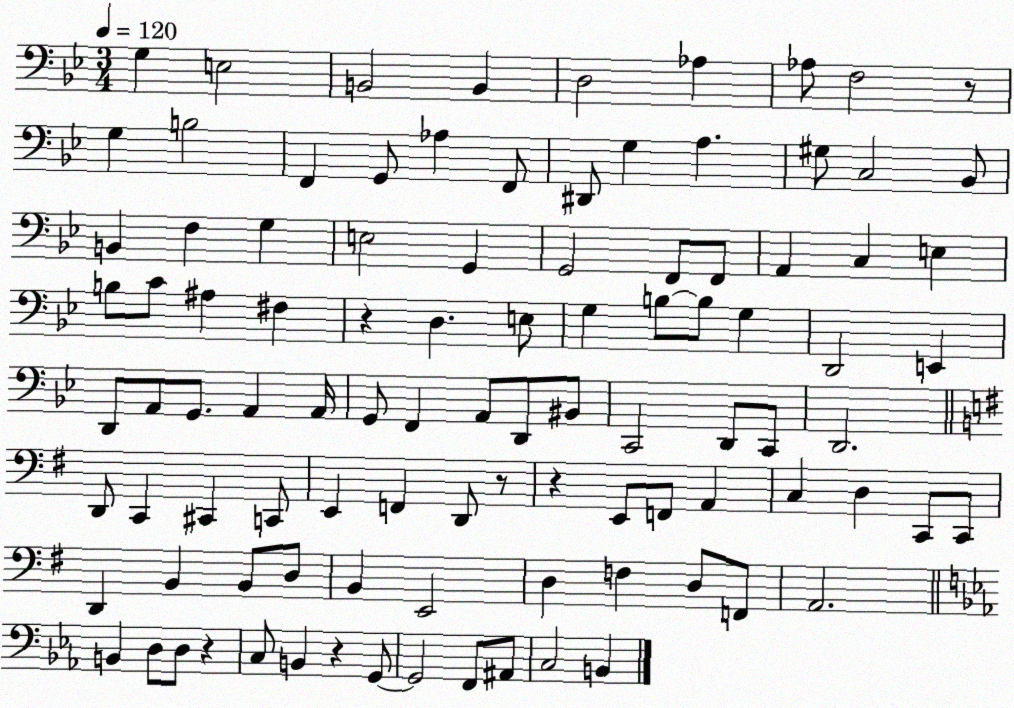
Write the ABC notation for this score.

X:1
T:
M:3/4
L:1/8
Q:1/4=120
K:Bb clef=bass
G,2 =E,4 | =B,,4 =B,,2 | D,4 _A,2 | _A, F,4 z |
G,2 =B,4 | F,,2 G,, _A,2 F,, | ^D,, G,2 A,3 | ^G, C,4 B,, |
=B,,2 F,2 G,2 | =E,4 G,,2 | G,,4 F,, F,, | A,,2 C,2 =E,2 |
=B, C ^A,2 ^F,2 | z2 D,3 =E, | G,2 =B,- =B, G,2 | D,,4 =E,,2 |
D,, A,, G,,3/2 A,,2 A,,/2 | G,, F,,2 A,, D,, ^B,, | C,,4 D,, C,, | D,,6 ||
K:Em clef=bass
D,, C,,2 ^C,,2 =C,, | E,,2 =F,,2 D,, z | z2 E,, =F,, A,,2 | C,2 D,2 C,, C,, |
D,,2 B,,2 B,, D, | B,,2 E,,4 | D,2 =F,2 D, =F,, | A,,6 ||
K:Eb clef=bass
=B,,2 D, D, z2 | C, =B,,2 z2 G,,- | G,,4 F,, ^A,, | C,4 =B,,2 |]